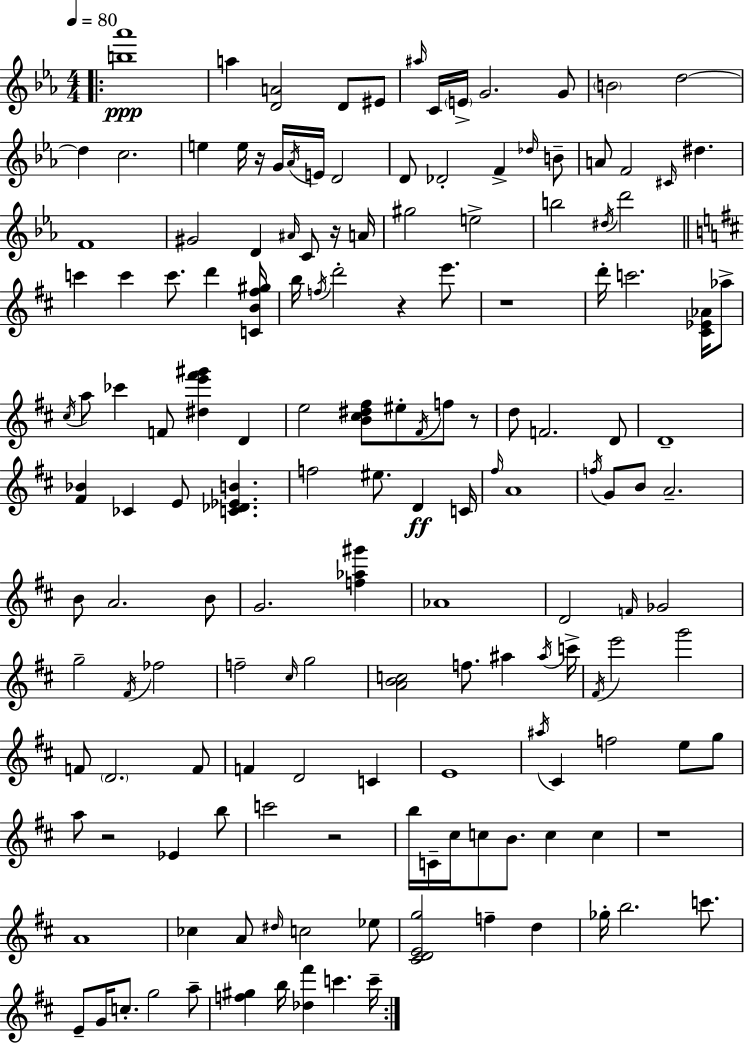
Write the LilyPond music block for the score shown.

{
  \clef treble
  \numericTimeSignature
  \time 4/4
  \key ees \major
  \tempo 4 = 80
  \repeat volta 2 { \bar ".|:" <b'' aes'''>1\ppp | a''4 <d' a'>2 d'8 eis'8 | \grace { ais''16 } c'16 \parenthesize e'16-> g'2. g'8 | \parenthesize b'2 d''2~ | \break d''4 c''2. | e''4 e''16 r16 g'16 \acciaccatura { aes'16 } e'16 d'2 | d'8 des'2-. f'4-> \grace { des''16 } b'8-- | a'8 f'2 \grace { cis'16 } dis''4. | \break f'1 | gis'2 d'4 \grace { ais'16 } c'8 r16 a'16 | gis''2 e''2-> | b''2 \acciaccatura { dis''16 } d'''2 | \break \bar "||" \break \key d \major c'''4 c'''4 c'''8. d'''4 <c' b' fis'' gis''>16 | b''16 \acciaccatura { f''16 } d'''2-. r4 e'''8. | r1 | d'''16-. c'''2. <cis' ees' aes'>16 aes''8-> | \break \acciaccatura { cis''16 } a''8 ces'''4 f'8 <dis'' e''' fis''' gis'''>4 d'4 | e''2 <b' cis'' dis'' fis''>8 eis''8-. \acciaccatura { fis'16 } f''8 r8 | d''8 f'2. d'8 | d'1-- | \break <fis' bes'>4 ces'4 e'8 <c' des' ees' b'>4. | f''2 eis''8. d'4\ff c'16 | \grace { fis''16 } a'1 | \acciaccatura { f''16 } g'8 b'8 a'2.-- | \break b'8 a'2. b'8 | g'2. <f'' aes'' gis'''>4 | aes'1 | d'2 \grace { f'16 } ges'2 | \break g''2-- \acciaccatura { fis'16 } fes''2 | f''2-- \grace { cis''16 } g''2 | <a' b' c''>2 f''8. ais''4 \acciaccatura { ais''16 } c'''16-> | \acciaccatura { fis'16 } e'''2 g'''2 | \break f'8 \parenthesize d'2. f'8 | f'4 d'2 c'4 | e'1 | \acciaccatura { ais''16 } cis'4 f''2 e''8 g''8 | \break a''8 r2 ees'4 b''8 | c'''2 r2 | b''16 c'16-- cis''16 c''8 b'8. c''4 c''4 | r1 | \break a'1 | ces''4 a'8 \grace { dis''16 } c''2 ees''8 | <cis' d' e' g''>2 f''4-- d''4 | ges''16-. b''2. c'''8. | \break e'8-- g'16 c''8.-. g''2 a''8-- | <f'' gis''>4 b''16 <des'' fis'''>4 c'''4. c'''16-- | }
}